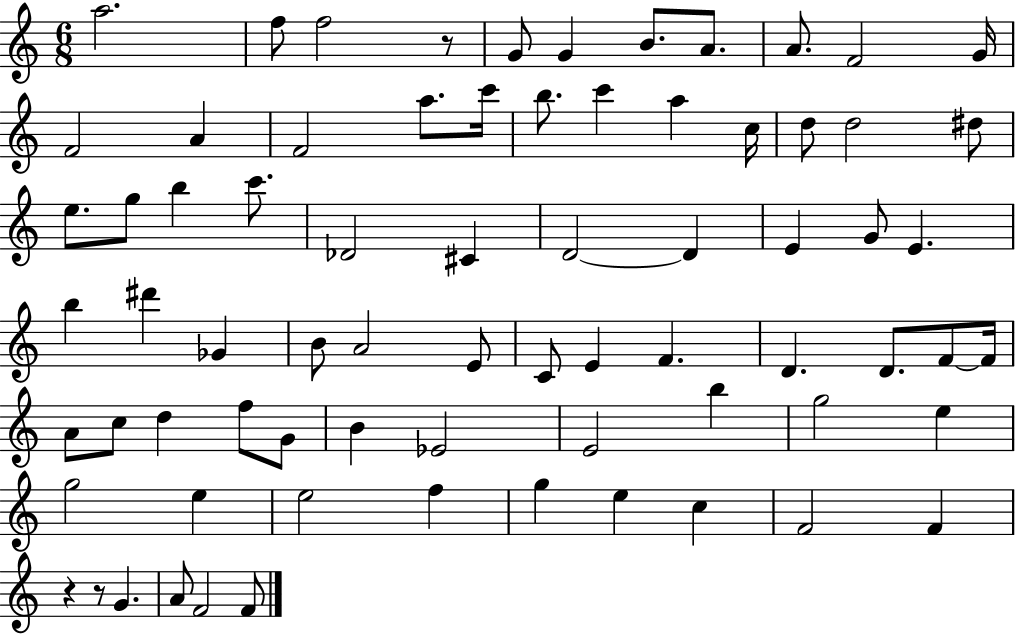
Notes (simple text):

A5/h. F5/e F5/h R/e G4/e G4/q B4/e. A4/e. A4/e. F4/h G4/s F4/h A4/q F4/h A5/e. C6/s B5/e. C6/q A5/q C5/s D5/e D5/h D#5/e E5/e. G5/e B5/q C6/e. Db4/h C#4/q D4/h D4/q E4/q G4/e E4/q. B5/q D#6/q Gb4/q B4/e A4/h E4/e C4/e E4/q F4/q. D4/q. D4/e. F4/e F4/s A4/e C5/e D5/q F5/e G4/e B4/q Eb4/h E4/h B5/q G5/h E5/q G5/h E5/q E5/h F5/q G5/q E5/q C5/q F4/h F4/q R/q R/e G4/q. A4/e F4/h F4/e